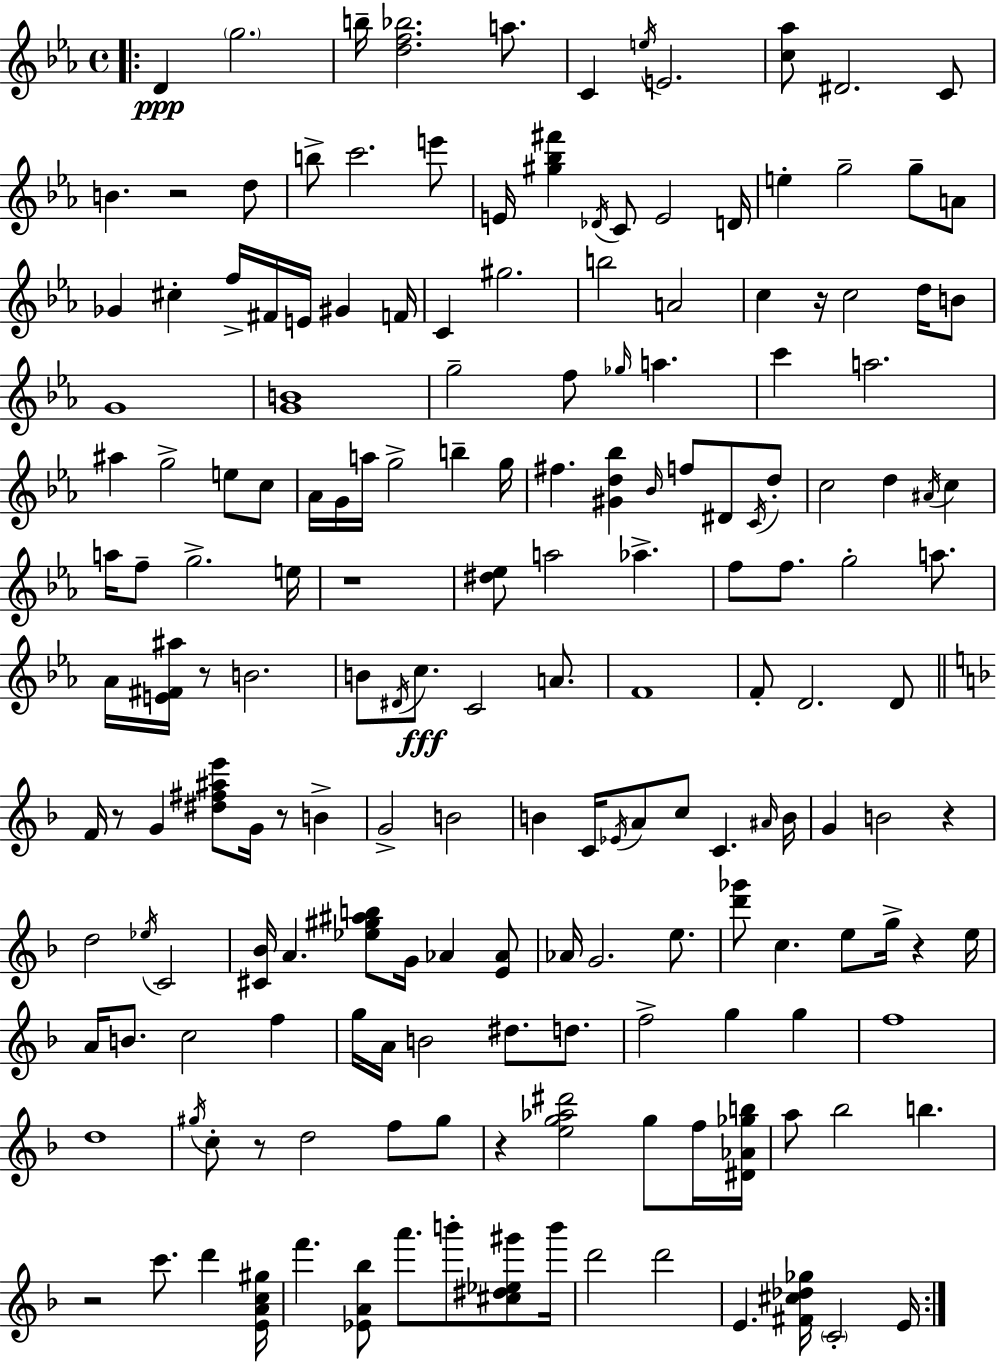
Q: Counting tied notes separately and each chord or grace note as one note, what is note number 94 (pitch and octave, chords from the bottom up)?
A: F4